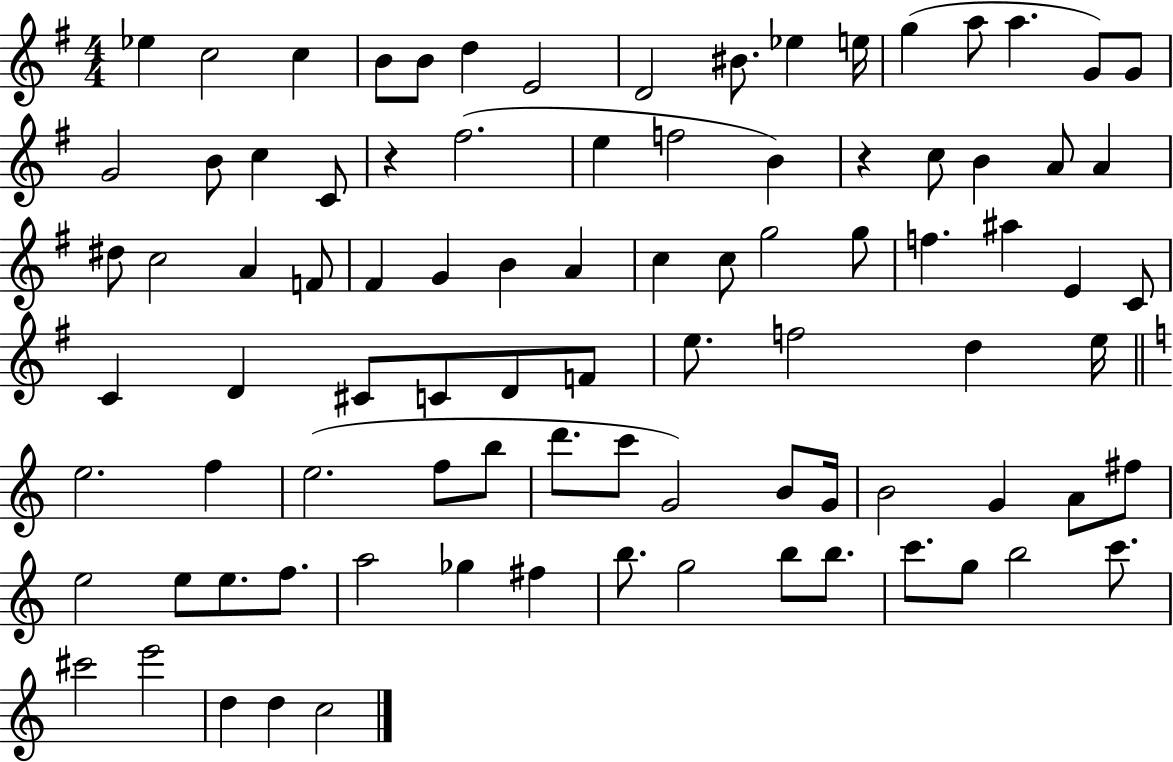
X:1
T:
M:4/4
L:1/8
K:G
_e2 c4 c2 | B B d2 E4 | D4 ^B3/2 _e2 =e/2 | (g2 a a3 G) G |
G4 B c2 C | z2 (f6 | e2 =f4 B2) | z2 c B2 A A2 |
^d c4 A2 =F | F2 G2 B2 A2 | c2 c g4 g | =f3 ^a2 E2 C |
C2 D2 ^C =C D =F | e3/2 =f4 d2 e/2 ||
K:Am
e6 f2 | (e6 f b | d'3/2 c' G4) B G/2 | B4 G2 A ^f |
e4 e e3/2 f3/2 | a4 _g2 ^f2 | b3/2 g4 b b3/2 | c'3/2 g b4 c'3/2 |
^c'4 e'4 | d2 d2 c4 |]